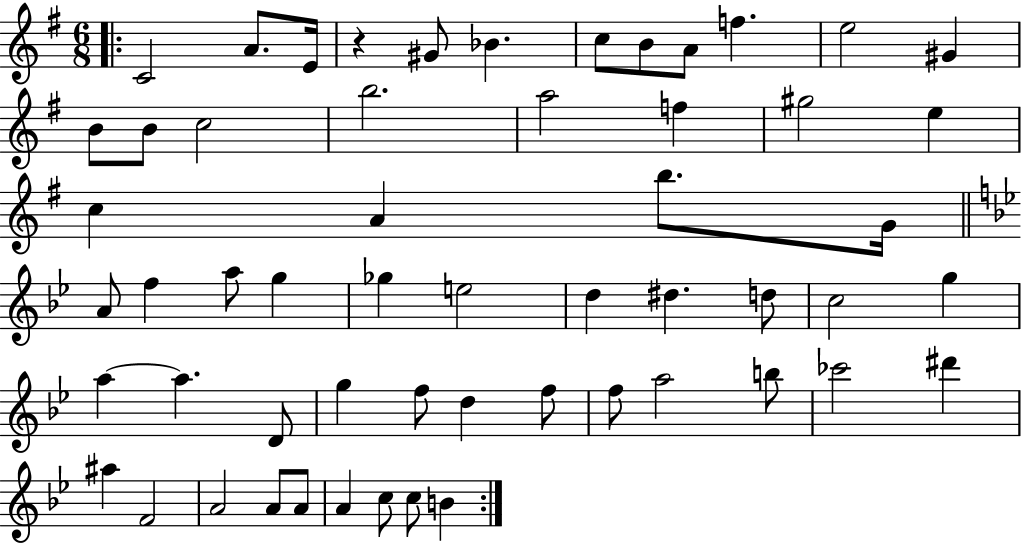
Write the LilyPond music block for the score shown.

{
  \clef treble
  \numericTimeSignature
  \time 6/8
  \key g \major
  \repeat volta 2 { \bar ".|:" c'2 a'8. e'16 | r4 gis'8 bes'4. | c''8 b'8 a'8 f''4. | e''2 gis'4 | \break b'8 b'8 c''2 | b''2. | a''2 f''4 | gis''2 e''4 | \break c''4 a'4 b''8. g'16 | \bar "||" \break \key bes \major a'8 f''4 a''8 g''4 | ges''4 e''2 | d''4 dis''4. d''8 | c''2 g''4 | \break a''4~ a''4. d'8 | g''4 f''8 d''4 f''8 | f''8 a''2 b''8 | ces'''2 dis'''4 | \break ais''4 f'2 | a'2 a'8 a'8 | a'4 c''8 c''8 b'4 | }
}